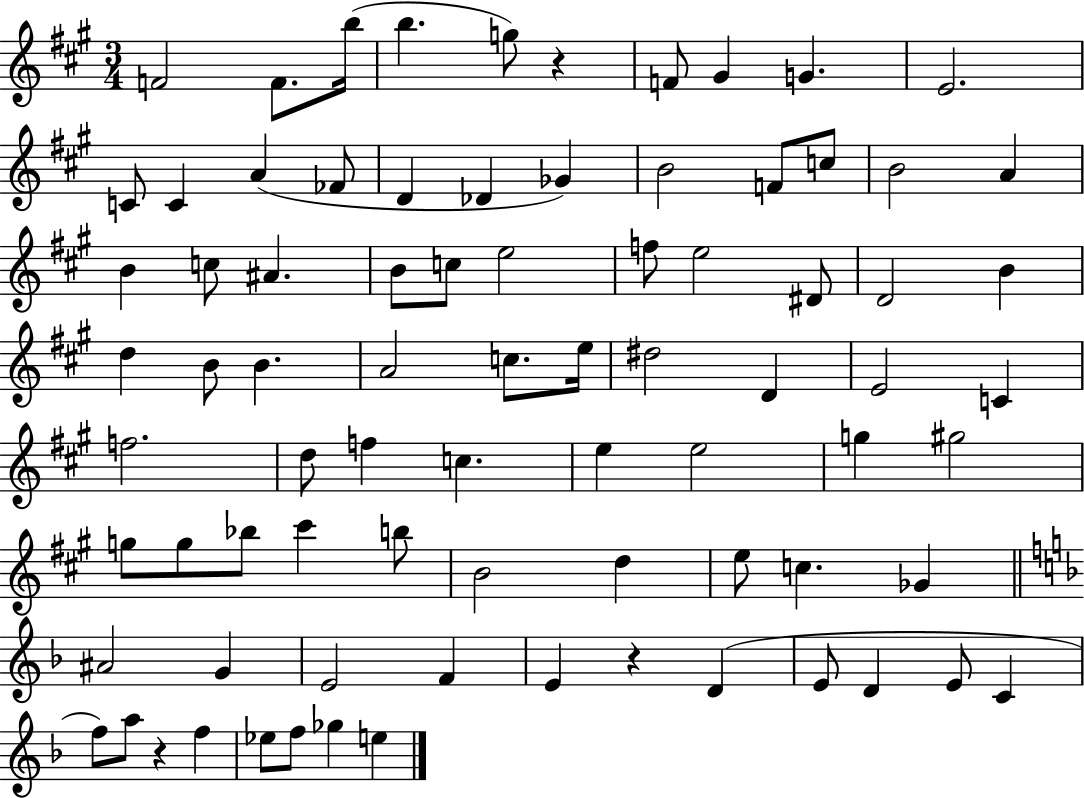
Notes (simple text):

F4/h F4/e. B5/s B5/q. G5/e R/q F4/e G#4/q G4/q. E4/h. C4/e C4/q A4/q Fb4/e D4/q Db4/q Gb4/q B4/h F4/e C5/e B4/h A4/q B4/q C5/e A#4/q. B4/e C5/e E5/h F5/e E5/h D#4/e D4/h B4/q D5/q B4/e B4/q. A4/h C5/e. E5/s D#5/h D4/q E4/h C4/q F5/h. D5/e F5/q C5/q. E5/q E5/h G5/q G#5/h G5/e G5/e Bb5/e C#6/q B5/e B4/h D5/q E5/e C5/q. Gb4/q A#4/h G4/q E4/h F4/q E4/q R/q D4/q E4/e D4/q E4/e C4/q F5/e A5/e R/q F5/q Eb5/e F5/e Gb5/q E5/q